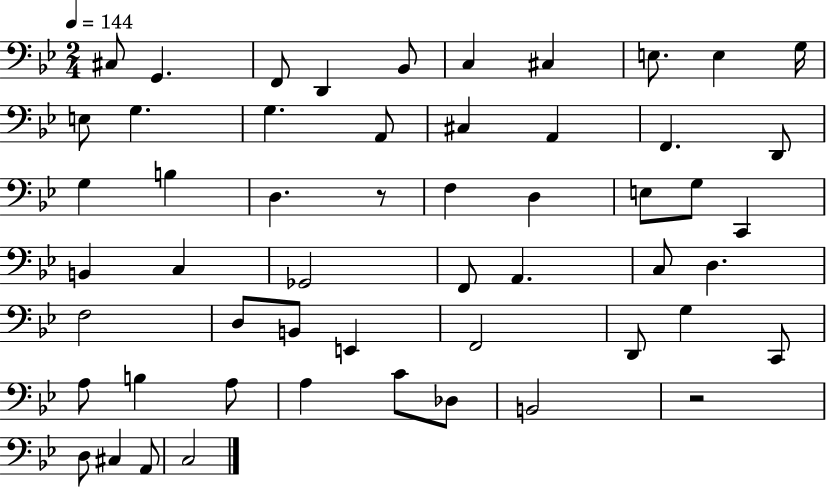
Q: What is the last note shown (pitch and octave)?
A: C3